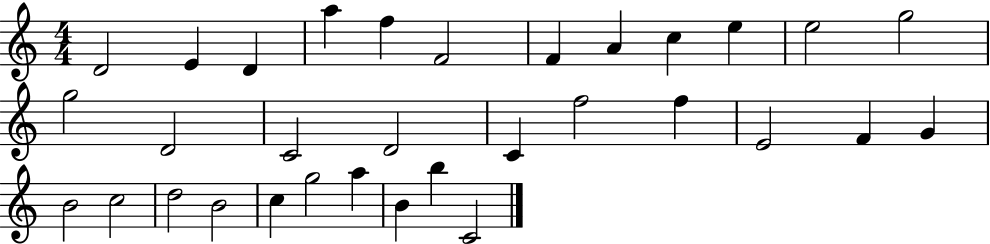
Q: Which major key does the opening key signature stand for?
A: C major